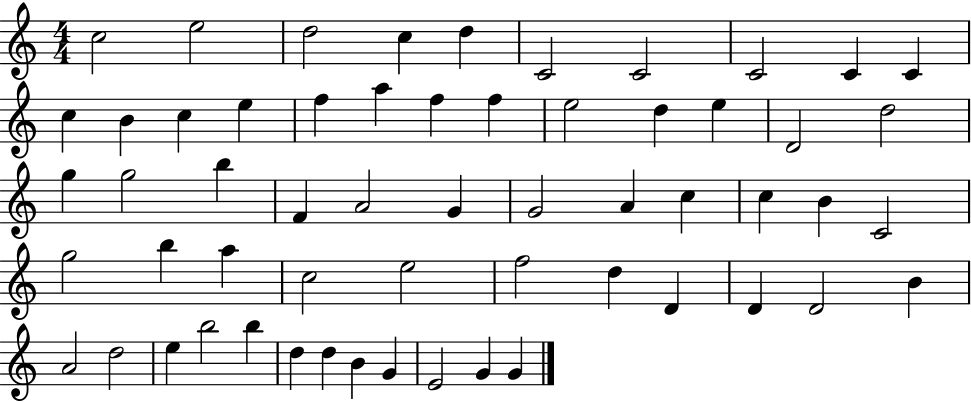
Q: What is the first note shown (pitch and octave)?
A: C5